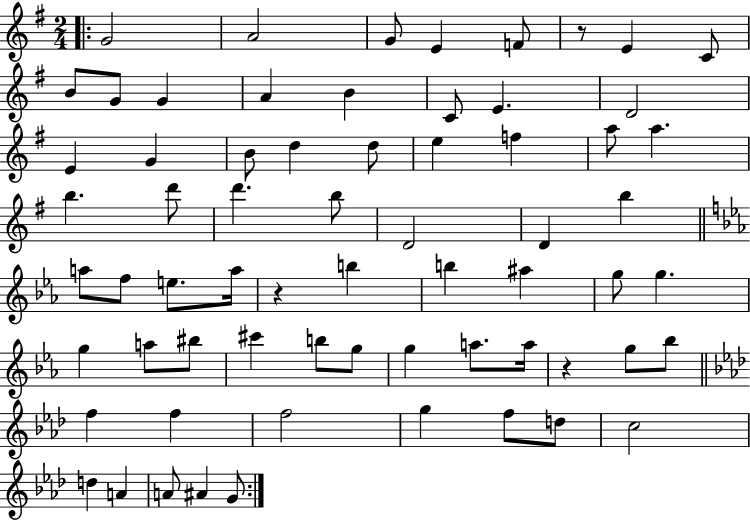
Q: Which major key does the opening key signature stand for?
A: G major